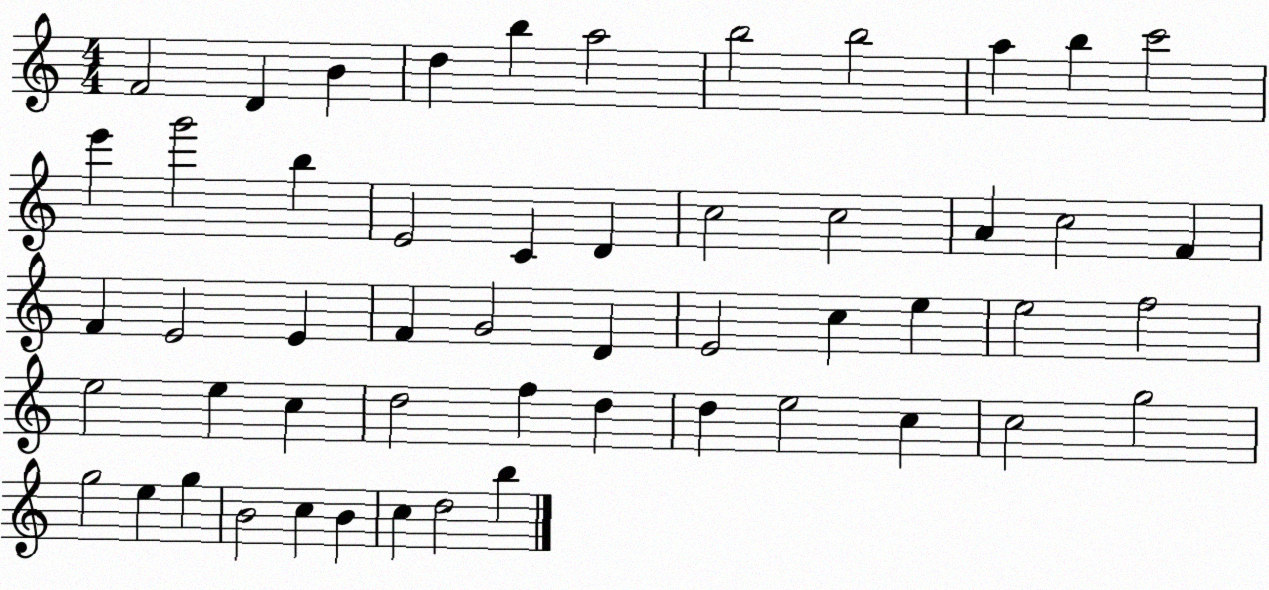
X:1
T:
M:4/4
L:1/8
K:C
F4 D2 B2 | d2 b2 a4 | b4 b4 | a2 b2 c'4 |
e'2 g'4 b2 | E4 C2 D2 | c4 c4 | A2 c4 F2 |
F2 E4 E2 | F2 G4 D2 | E4 c2 e2 | e4 f4 |
e4 e2 c2 | d4 f2 d2 | d2 e4 c2 | c4 g4 |
g4 e2 g2 | B4 c2 B2 | c2 d4 b2 |]